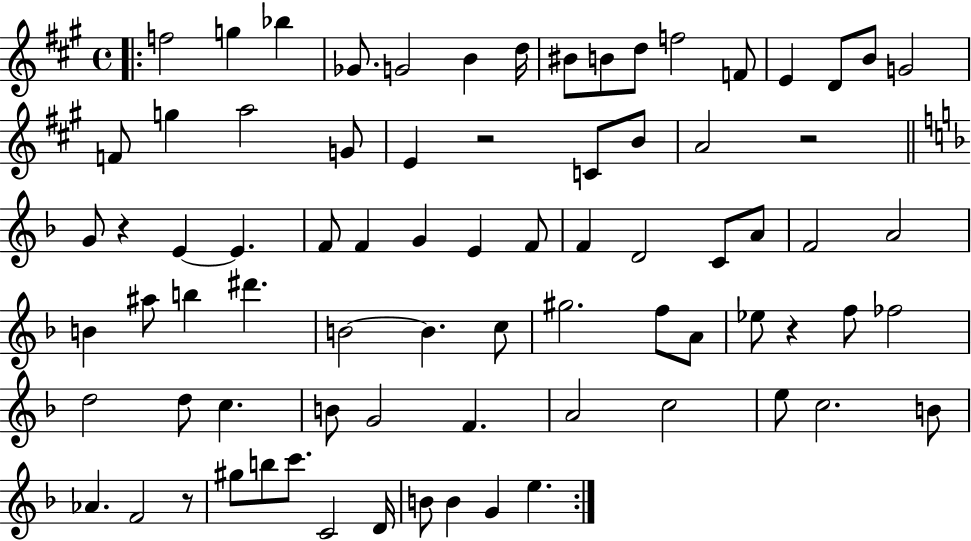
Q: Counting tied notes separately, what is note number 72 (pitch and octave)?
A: G4